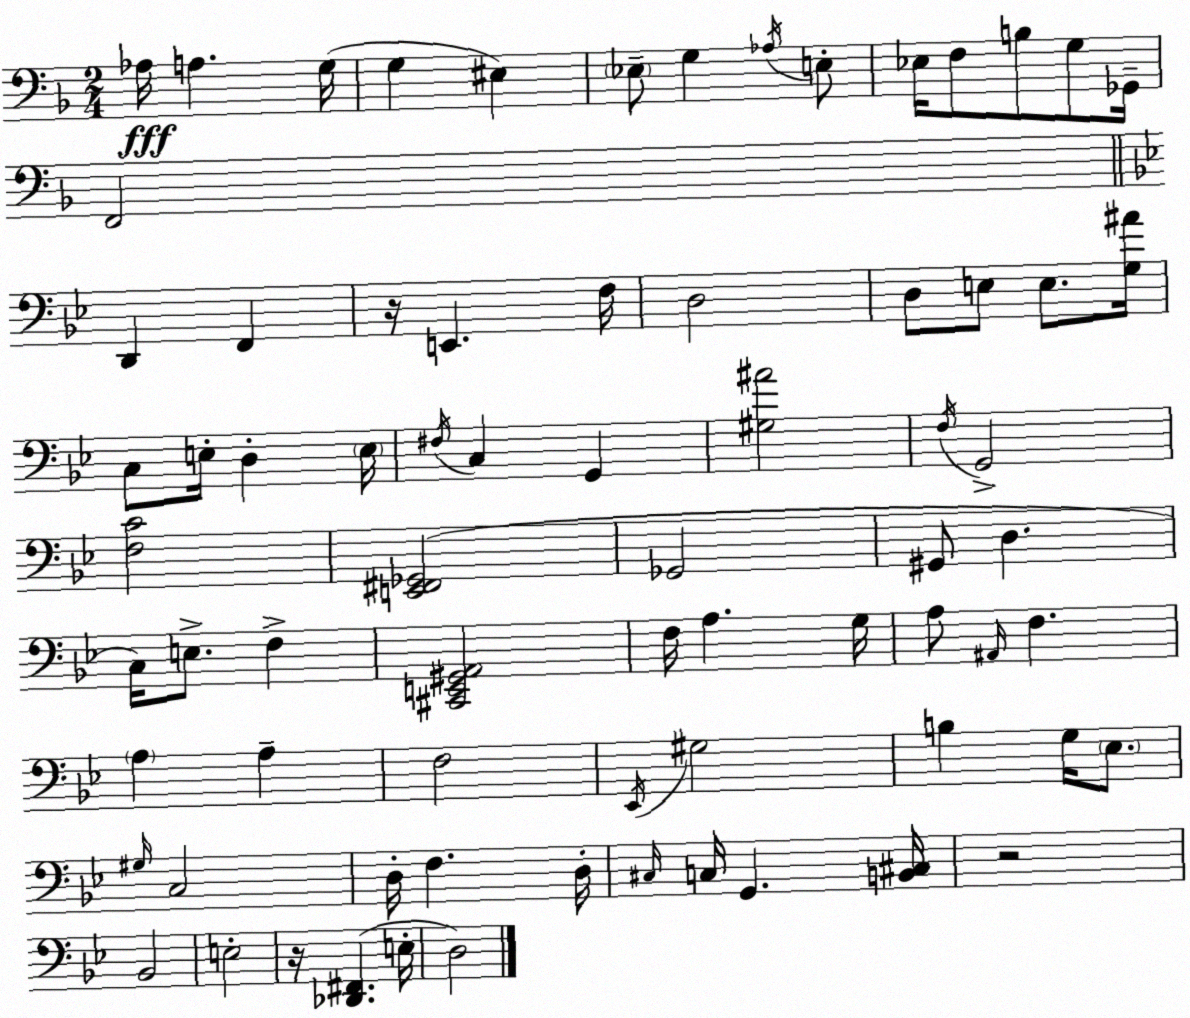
X:1
T:
M:2/4
L:1/8
K:Dm clef=bass
!fff!_A,/2 =A,3 (G,/2 | G,2 ^E,2) | !tenuto!_E, G,2 {/_A,/2} .=E, | _E,/2 F, =B, G, !tenuto!_G,,/2 |
F,,4 ||
K:Bb clef=bass
D,,2 F,,2 | z/2 =E,,3 F,/2 | D,4 | D, =E, =E,3/2 [G,^A]/2 |
C, .=E,/2 .D,2 =E,/2 | {/^F,/2} C,2 G,,2 | [^G,^A]4 | {/F,/2} !accent!G,,4 |
[F,C]4 | ([=E,,^F,,_G,,]4 | _G,,4 | ^G,, D,3 |
C,/2) !accent!=E,3/2 !accent!F,2 | [^C,,=E,,^G,,A,,]4 | F,/2 A,3 G,/2 | A, {^A,,/2} F,3 |
A,2 !tenuto!A,2 | F,4 | {/E,,/2} ^G,4 | =B,2 G,/2 E,3/2 |
{^G,/2} C,4 | .D,/2 F,3 .D,/2 | {^C,/2} =C,/2 G,,3 [=B,,^C,]/2 | z4 |
B,,4 | .=E,4 | z/2 ([_D,,^F,,]3 .=E,/2 | D,4) |]